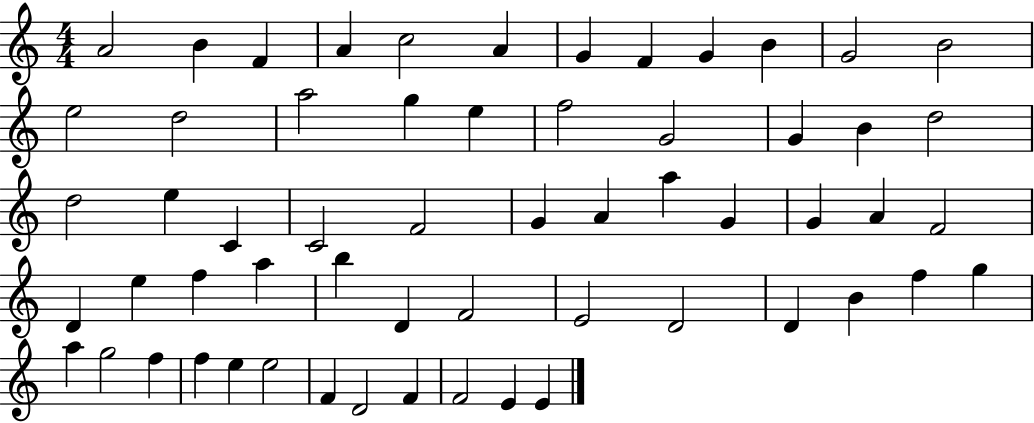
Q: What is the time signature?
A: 4/4